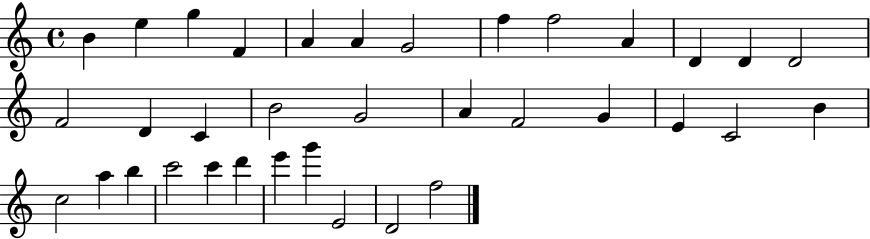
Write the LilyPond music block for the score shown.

{
  \clef treble
  \time 4/4
  \defaultTimeSignature
  \key c \major
  b'4 e''4 g''4 f'4 | a'4 a'4 g'2 | f''4 f''2 a'4 | d'4 d'4 d'2 | \break f'2 d'4 c'4 | b'2 g'2 | a'4 f'2 g'4 | e'4 c'2 b'4 | \break c''2 a''4 b''4 | c'''2 c'''4 d'''4 | e'''4 g'''4 e'2 | d'2 f''2 | \break \bar "|."
}